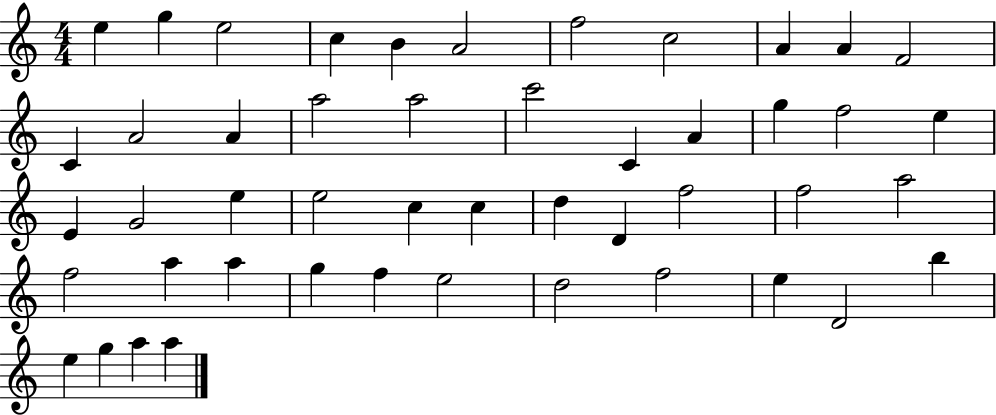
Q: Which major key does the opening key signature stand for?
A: C major